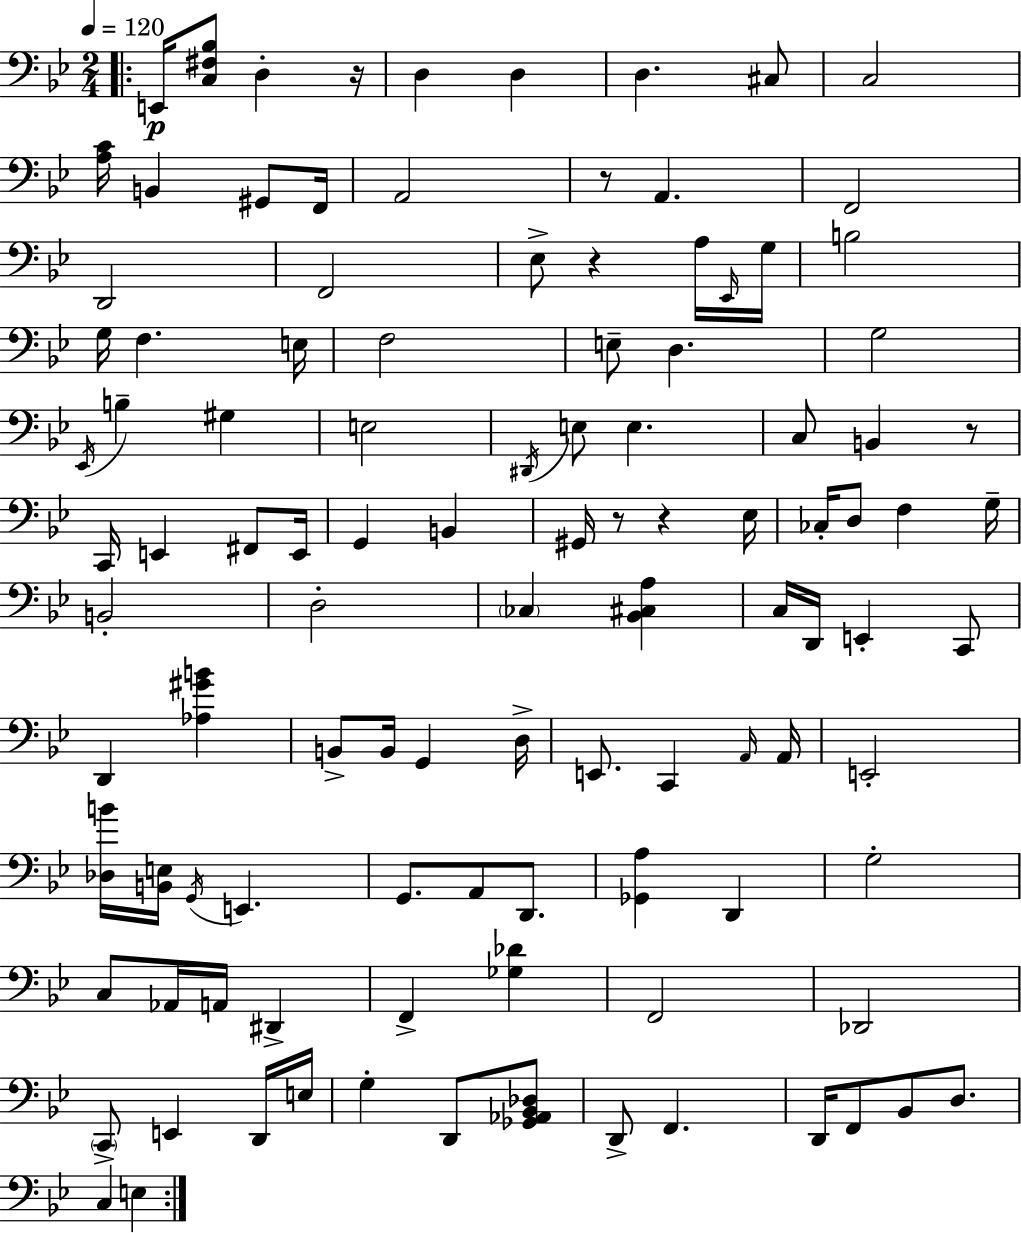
X:1
T:
M:2/4
L:1/8
Q:1/4=120
K:Bb clef=bass
|: !p!=E,,/2 [C,^F,B,] .D,2 z/2 | D,2 D,2 | D,3 ^C, | C,4 |
[A,C]/2 =B,,2 ^G,, F,,/2 | A,,4 | z A,,3 | F,,4 |
D,,4 | F,,4 | !accent!E, z2 A,/2 {E,,/2} G,/2 | =B,4 |
G,/2 F,3 =E,/2 | F,4 | !tenuto!=E, D,3 | G,4 |
{/E,,/2} !tenuto!=B,2 ^G,2 | =E,4 | {/^D,,/2} =E, =E,3 | C, =B,,2 z |
C,,/2 =E,,2 ^F,, =E,,/2 | G,,2 =B,,2 | ^G,,/2 z z2 E,/2 | ._C,/2 D, F,2 !tenuto!G,/2 |
.=B,,4 | .D,4 | _C,2 [B,,^C,A,]2 | C,/2 D,,/2 .=E,,2 C,, |
D,,2 [_A,^G=B]2 | !accent!=B,, =B,,/2 G,,2 !accent!D,/2 | =E,,3/2 C,,2 {A,,/2} A,,/2 | .=E,,4 |
[_D,=B]/2 [=B,,=E,]/2 {/G,,/2} =E,,3 | G,,3/2 A,, D,,3/2 | [_G,,A,]2 D,,2 | .G,4 |
C, _A,,/2 =A,,/2 !accent!^D,,2 | !accent!F,,2 [_G,_D]2 | F,,4 | _D,,4 |
!accent!C,, =E,,2 D,,/2 =E,/2 | .G,2 D,, [_G,,_A,,B,,_D,] | !accent!D,, F,,3 | D,,/2 F,, B,, D,3/2 |
C,2 =E,2 :|